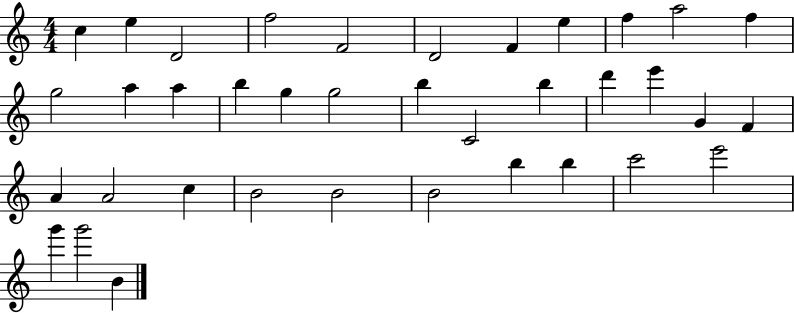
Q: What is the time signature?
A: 4/4